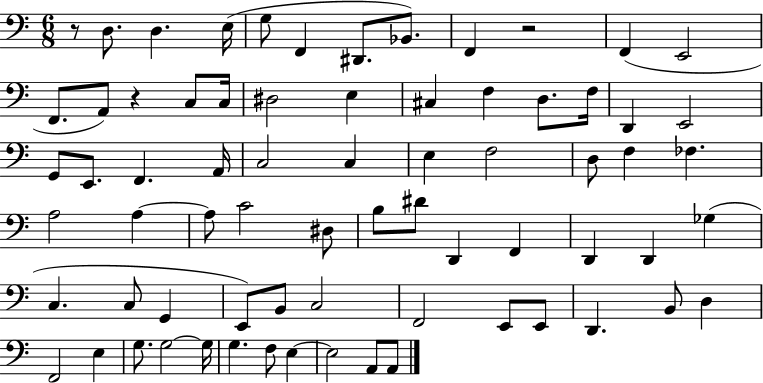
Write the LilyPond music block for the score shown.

{
  \clef bass
  \numericTimeSignature
  \time 6/8
  \key c \major
  r8 d8. d4. e16( | g8 f,4 dis,8. bes,8.) | f,4 r2 | f,4( e,2 | \break f,8. a,8) r4 c8 c16 | dis2 e4 | cis4 f4 d8. f16 | d,4 e,2 | \break g,8 e,8. f,4. a,16 | c2 c4 | e4 f2 | d8 f4 fes4. | \break a2 a4~ | a8 c'2 dis8 | b8 dis'8 d,4 f,4 | d,4 d,4 ges4( | \break c4. c8 g,4 | e,8) b,8 c2 | f,2 e,8 e,8 | d,4. b,8 d4 | \break f,2 e4 | g8. g2~ g16 | g4. f8 e4~ | e2 a,8 a,8 | \break \bar "|."
}